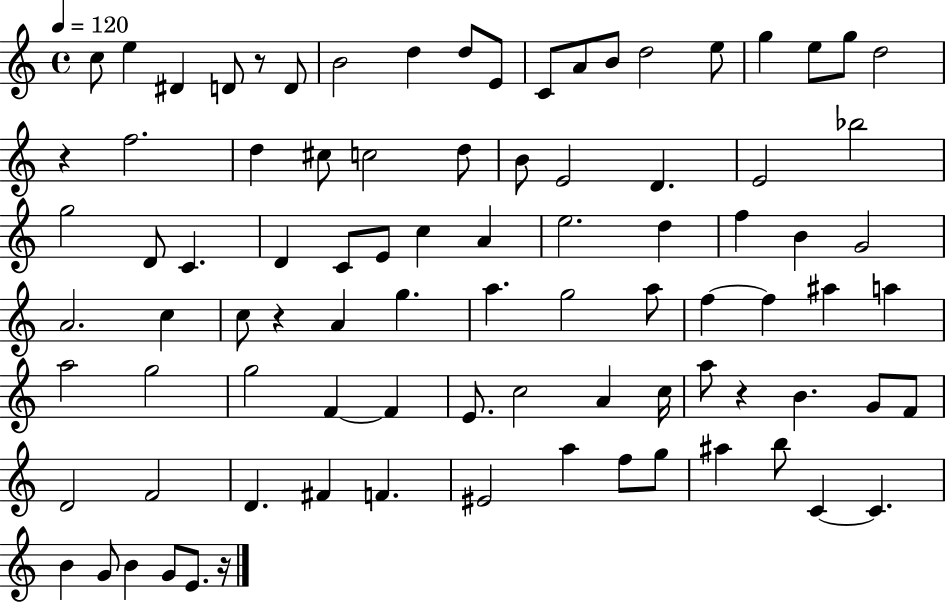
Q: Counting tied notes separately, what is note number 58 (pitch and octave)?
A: F4